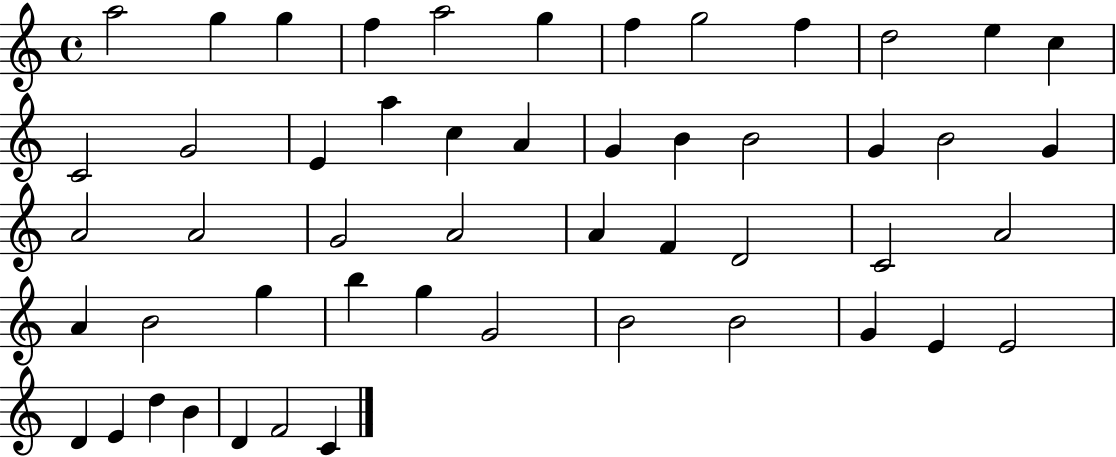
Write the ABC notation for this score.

X:1
T:
M:C
L:1/8
K:C
a4 g2 g2 | f2 a4 g2 | f2 g4 f2 | d4 e2 c2 |
C4 G4 | E2 a2 c2 A2 | G2 B2 B4 | G2 B4 G2 |
A4 A4 | G4 A4 | A2 F2 D4 | C4 A4 |
A2 B4 g2 | b2 g2 G4 | B4 B4 | G2 E2 E4 |
D2 E2 d2 B2 | D2 F4 C2 |]